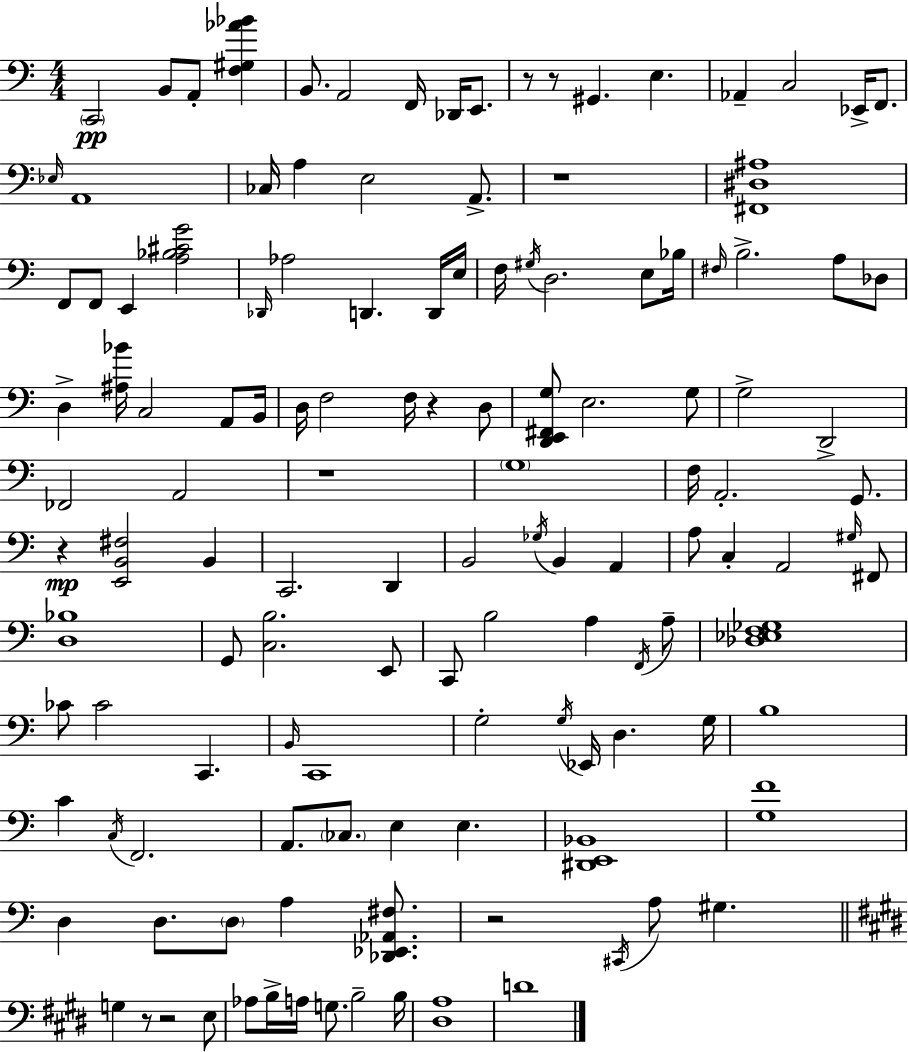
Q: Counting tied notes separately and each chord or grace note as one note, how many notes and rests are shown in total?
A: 130